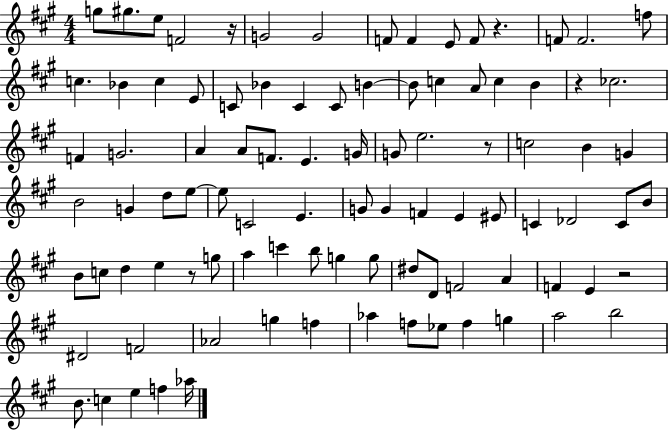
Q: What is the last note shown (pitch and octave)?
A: Ab5